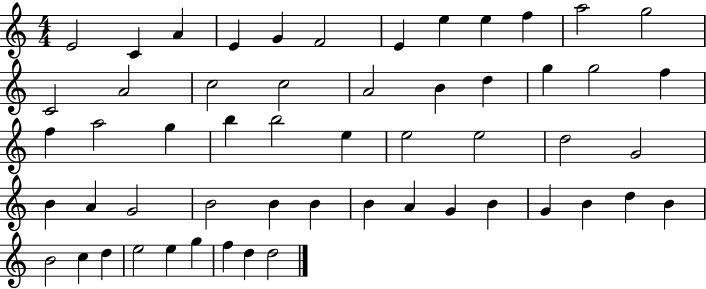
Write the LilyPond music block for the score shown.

{
  \clef treble
  \numericTimeSignature
  \time 4/4
  \key c \major
  e'2 c'4 a'4 | e'4 g'4 f'2 | e'4 e''4 e''4 f''4 | a''2 g''2 | \break c'2 a'2 | c''2 c''2 | a'2 b'4 d''4 | g''4 g''2 f''4 | \break f''4 a''2 g''4 | b''4 b''2 e''4 | e''2 e''2 | d''2 g'2 | \break b'4 a'4 g'2 | b'2 b'4 b'4 | b'4 a'4 g'4 b'4 | g'4 b'4 d''4 b'4 | \break b'2 c''4 d''4 | e''2 e''4 g''4 | f''4 d''4 d''2 | \bar "|."
}